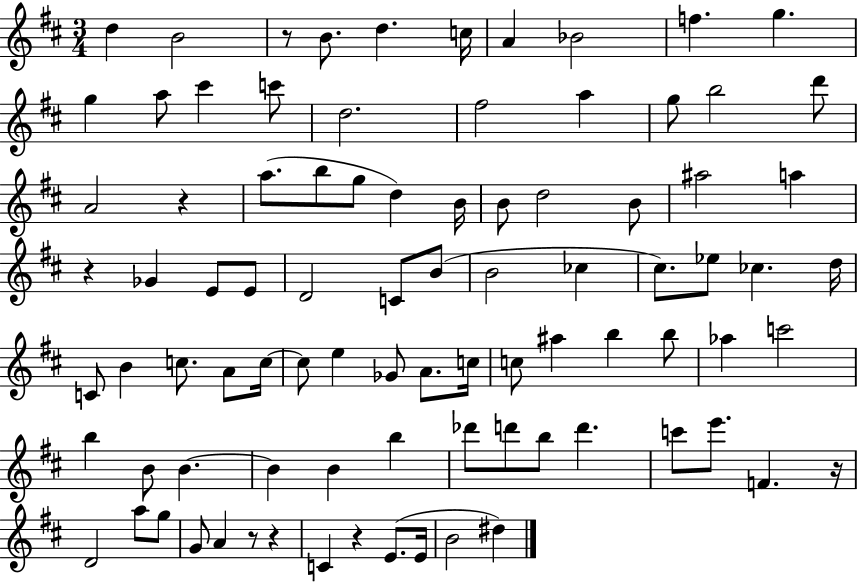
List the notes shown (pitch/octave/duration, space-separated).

D5/q B4/h R/e B4/e. D5/q. C5/s A4/q Bb4/h F5/q. G5/q. G5/q A5/e C#6/q C6/e D5/h. F#5/h A5/q G5/e B5/h D6/e A4/h R/q A5/e. B5/e G5/e D5/q B4/s B4/e D5/h B4/e A#5/h A5/q R/q Gb4/q E4/e E4/e D4/h C4/e B4/e B4/h Cb5/q C#5/e. Eb5/e Cb5/q. D5/s C4/e B4/q C5/e. A4/e C5/s C5/e E5/q Gb4/e A4/e. C5/s C5/e A#5/q B5/q B5/e Ab5/q C6/h B5/q B4/e B4/q. B4/q B4/q B5/q Db6/e D6/e B5/e D6/q. C6/e E6/e. F4/q. R/s D4/h A5/e G5/e G4/e A4/q R/e R/q C4/q R/q E4/e. E4/s B4/h D#5/q